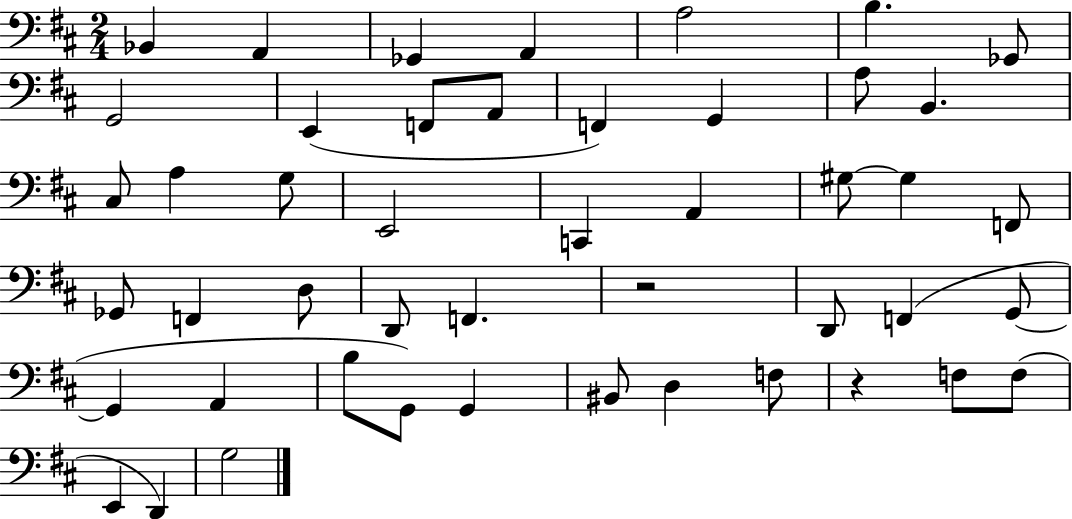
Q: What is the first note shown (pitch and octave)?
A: Bb2